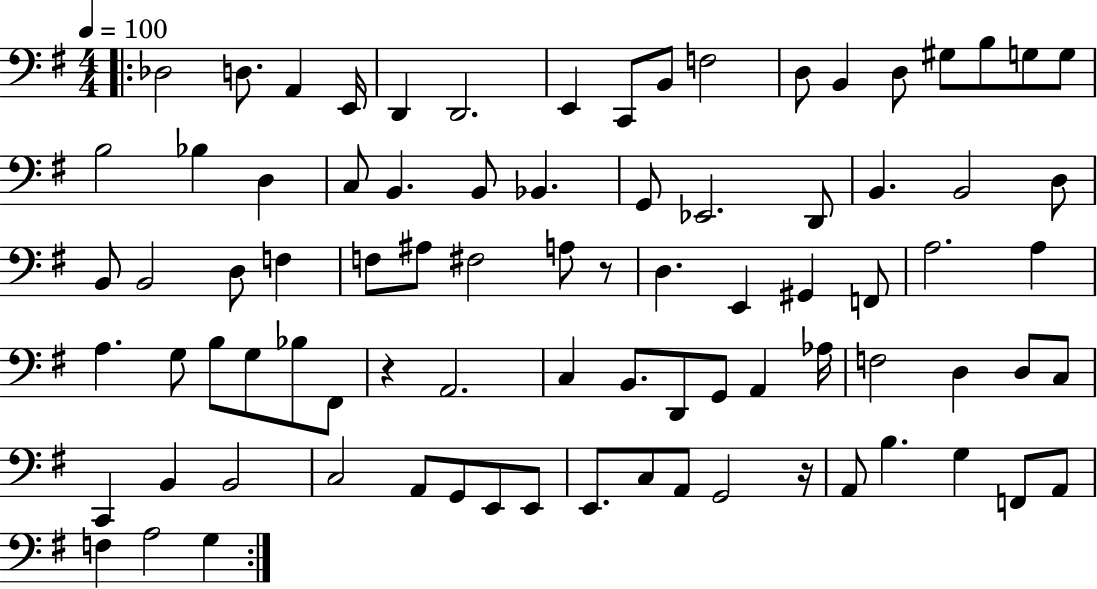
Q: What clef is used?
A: bass